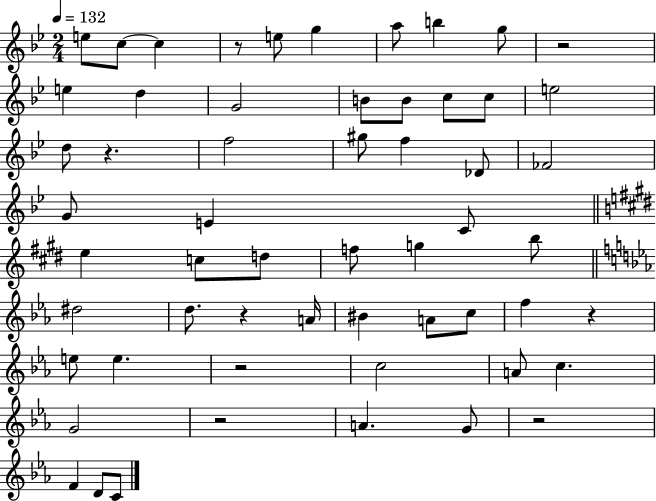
{
  \clef treble
  \numericTimeSignature
  \time 2/4
  \key bes \major
  \tempo 4 = 132
  e''8 c''8~ c''4 | r8 e''8 g''4 | a''8 b''4 g''8 | r2 | \break e''4 d''4 | g'2 | b'8 b'8 c''8 c''8 | e''2 | \break d''8 r4. | f''2 | gis''8 f''4 des'8 | fes'2 | \break g'8 e'4 c'8 | \bar "||" \break \key e \major e''4 c''8 d''8 | f''8 g''4 b''8 | \bar "||" \break \key ees \major dis''2 | d''8. r4 a'16 | bis'4 a'8 c''8 | f''4 r4 | \break e''8 e''4. | r2 | c''2 | a'8 c''4. | \break g'2 | r2 | a'4. g'8 | r2 | \break f'4 d'8 c'8 | \bar "|."
}